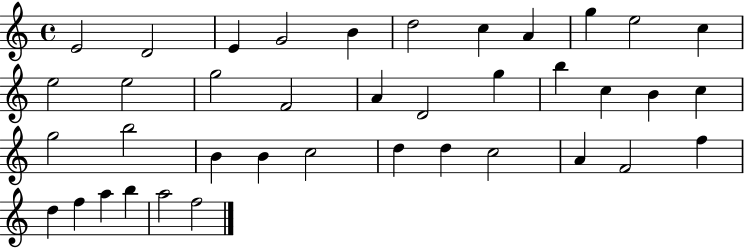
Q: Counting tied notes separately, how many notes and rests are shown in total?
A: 39